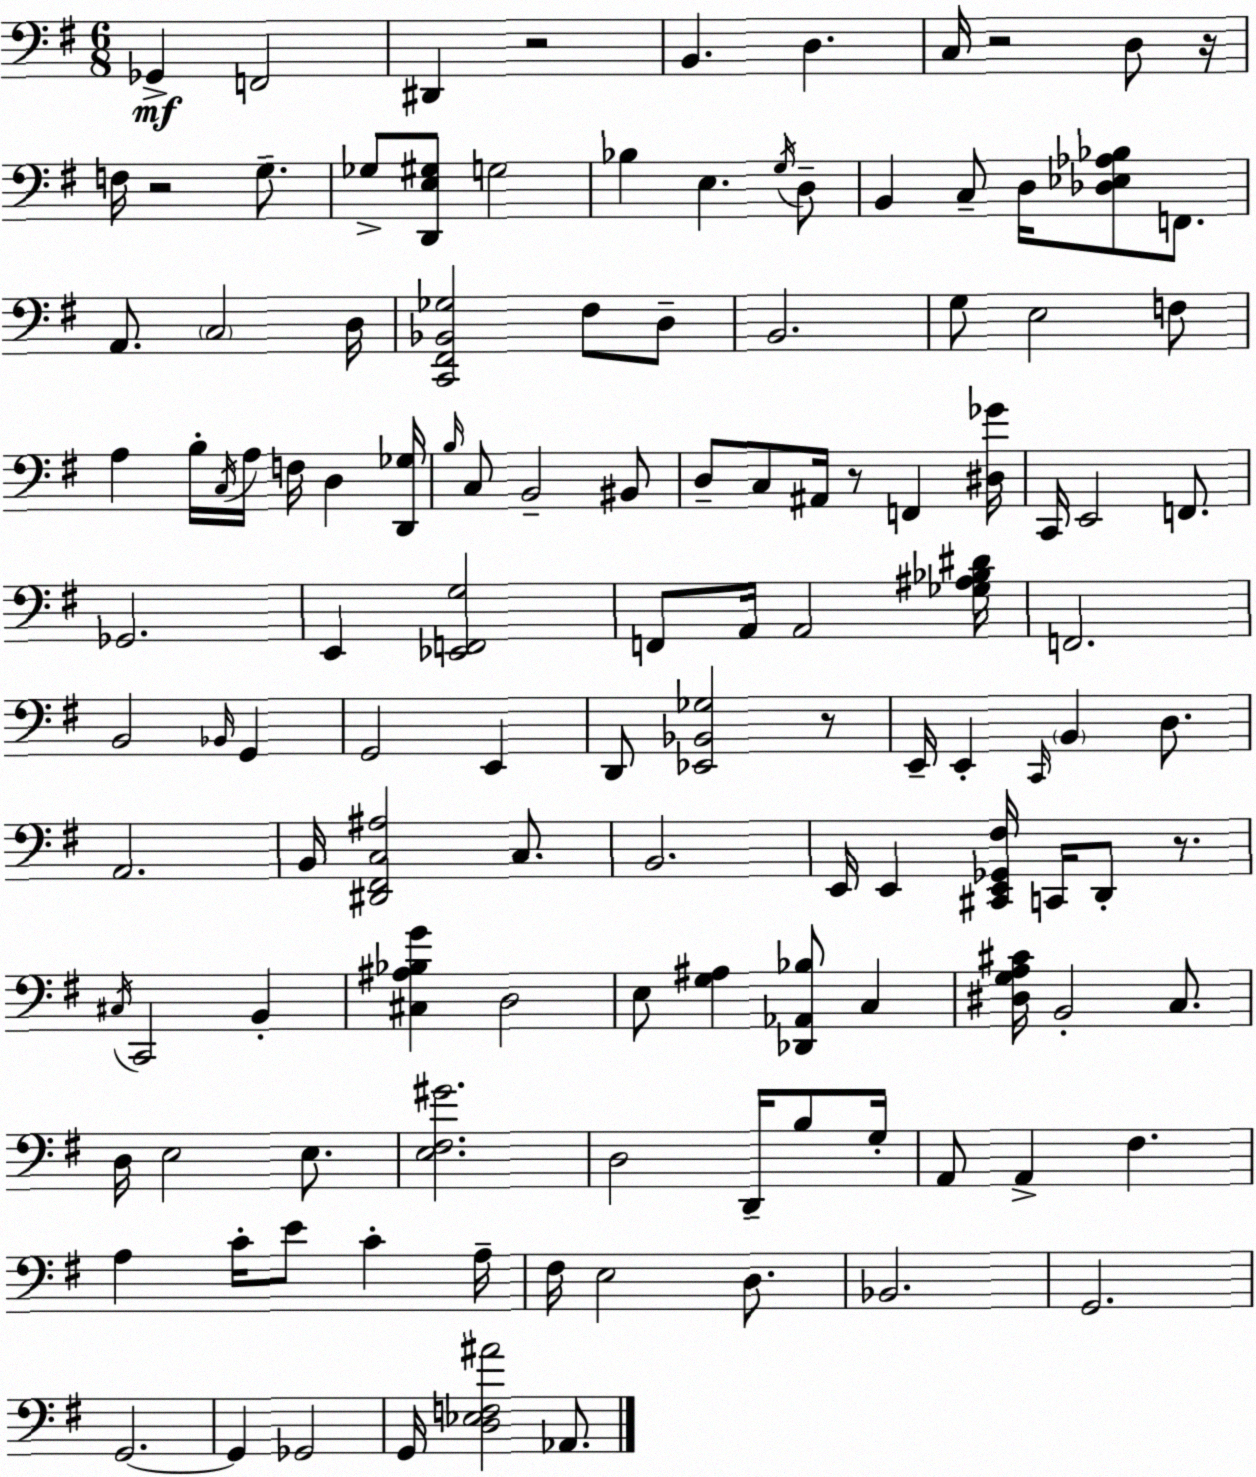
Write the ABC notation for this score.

X:1
T:
M:6/8
L:1/8
K:Em clef=bass
!mf!!accent!_G,,2 =F,,4 | ^D,,2 z4 | B,,3 D,3 | C,/2 z4 D, z/2 |
=F,/2 z4 !tenuto!G,3/2 | !accent!_G, [D,,E,^G,] =G,4 | _B,2 E,3 {/G,/2} !tenuto!D, | B,,2 !tenuto!C, D,/2 [_D,_E,_A,_B,] =F,,3/2 |
A,,3/2 C,4 D,/2 | [C,,F,,_B,,_G,]4 F, !tenuto!D, | B,,6 | G, E,4 =F, |
A,2 .B,/2 {/C,/2} A,/2 =F,/2 D,2 [D,,_G,]/2 | {B,/2} C, !tenuto!B,,4 ^B,, | !tenuto!D, C, ^A,,/2 z =F,,2 [^D,_G]/2 | C,,/2 E,,4 =F,,3/2 |
_G,,6 | E,,2 [_E,,=F,,G,]4 | =F,, A,,/2 A,,4 [_G,^A,_B,^D]/2 | =F,,6 |
B,,4 {_B,,/2} G,,2 | G,,4 E,,2 | D,, [_E,,_B,,_G,]4 z | !tenuto!E,,/2 .E,,2 {C,,/2} B,,2 D,3/2 |
A,,6 | B,,/2 [^D,,F,,C,^A,]4 C,3/2 | B,,6 | E,,/2 E,,2 [^C,,E,,_G,,F,]/2 =C,,/2 .D,, z3/2 |
{/^C,/2} =C,,4 .B,,2 | [^C,^A,_B,G]2 D,4 | E, [G,^A,]2 [_D,,_A,,_B,] C,2 | [^D,G,A,^C]/2 .B,,4 =C,3/2 |
D,/2 E,4 E,3/2 | [E,F,^G]6 | D,4 !tenuto!D,,/2 B, .G,/2 | A,, !accent!A,,2 F,3 |
A,2 .C/2 E .C2 !tenuto!A,/2 | F,/2 E,4 D,3/2 | _B,,6 | G,,6 |
G,,6- | G,,2 _G,,4 | G,,/2 [D,_E,=F,^A]4 _A,,3/2 |]